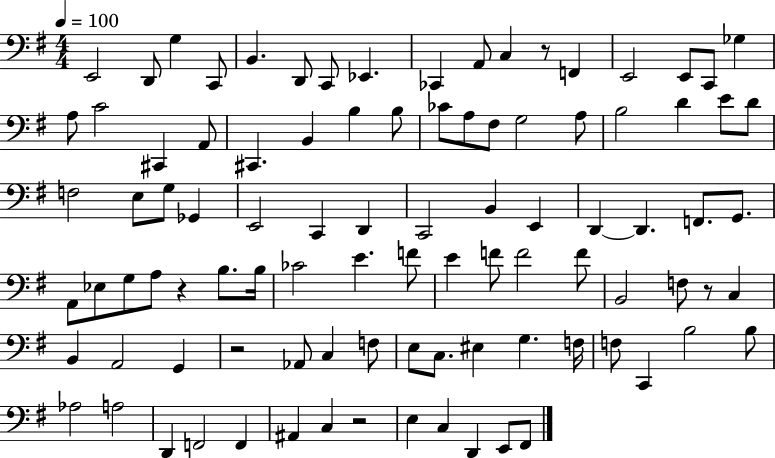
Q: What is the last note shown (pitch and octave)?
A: F#2